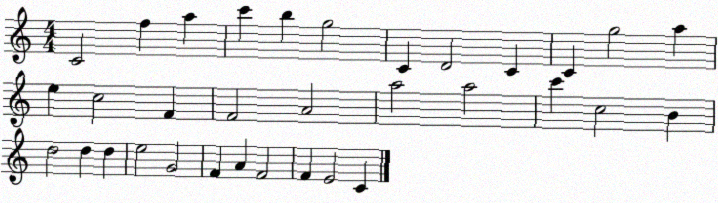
X:1
T:
M:4/4
L:1/8
K:C
C4 f2 a2 | c'2 b2 g4 | C2 D4 C2 | C2 g4 a2 |
e2 c4 F2 | F4 A4 | a4 a4 | c'2 c4 B2 |
d4 d2 d2 | e4 G4 | F2 A2 F4 | F2 E4 C2 |]